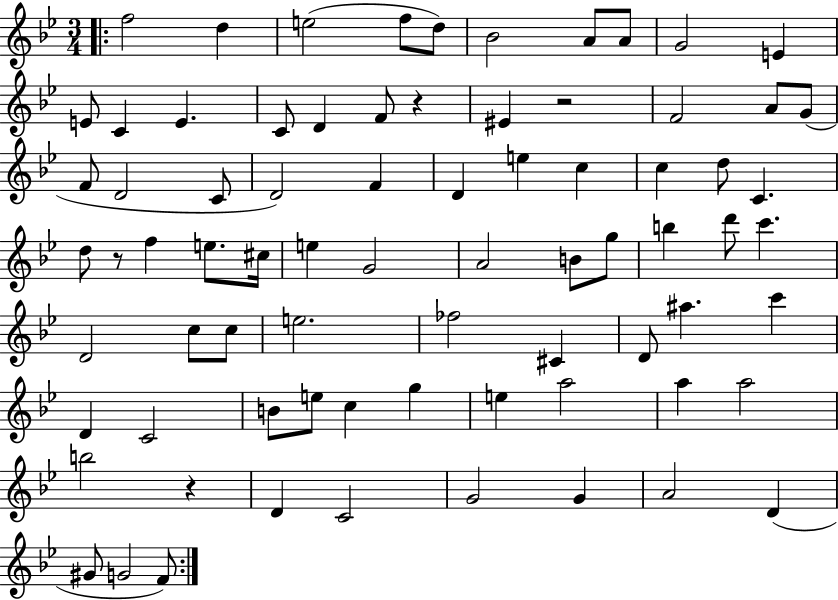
{
  \clef treble
  \numericTimeSignature
  \time 3/4
  \key bes \major
  \repeat volta 2 { \bar ".|:" f''2 d''4 | e''2( f''8 d''8) | bes'2 a'8 a'8 | g'2 e'4 | \break e'8 c'4 e'4. | c'8 d'4 f'8 r4 | eis'4 r2 | f'2 a'8 g'8( | \break f'8 d'2 c'8 | d'2) f'4 | d'4 e''4 c''4 | c''4 d''8 c'4. | \break d''8 r8 f''4 e''8. cis''16 | e''4 g'2 | a'2 b'8 g''8 | b''4 d'''8 c'''4. | \break d'2 c''8 c''8 | e''2. | fes''2 cis'4 | d'8 ais''4. c'''4 | \break d'4 c'2 | b'8 e''8 c''4 g''4 | e''4 a''2 | a''4 a''2 | \break b''2 r4 | d'4 c'2 | g'2 g'4 | a'2 d'4( | \break gis'8 g'2 f'8) | }
}